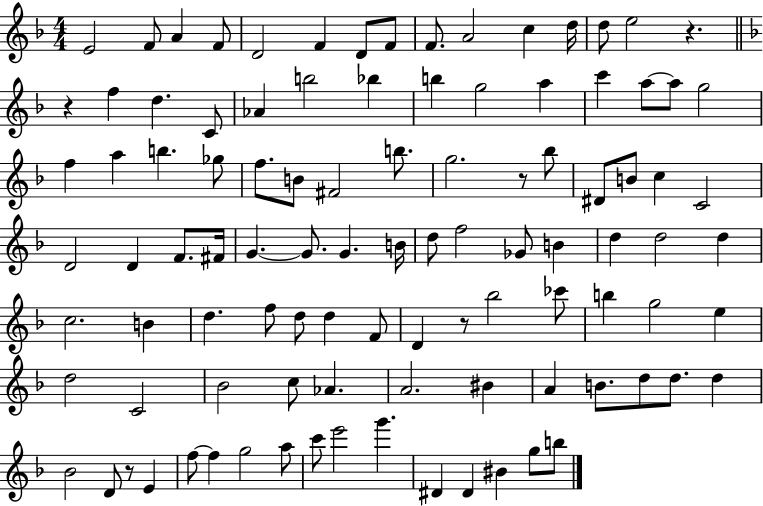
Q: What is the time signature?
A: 4/4